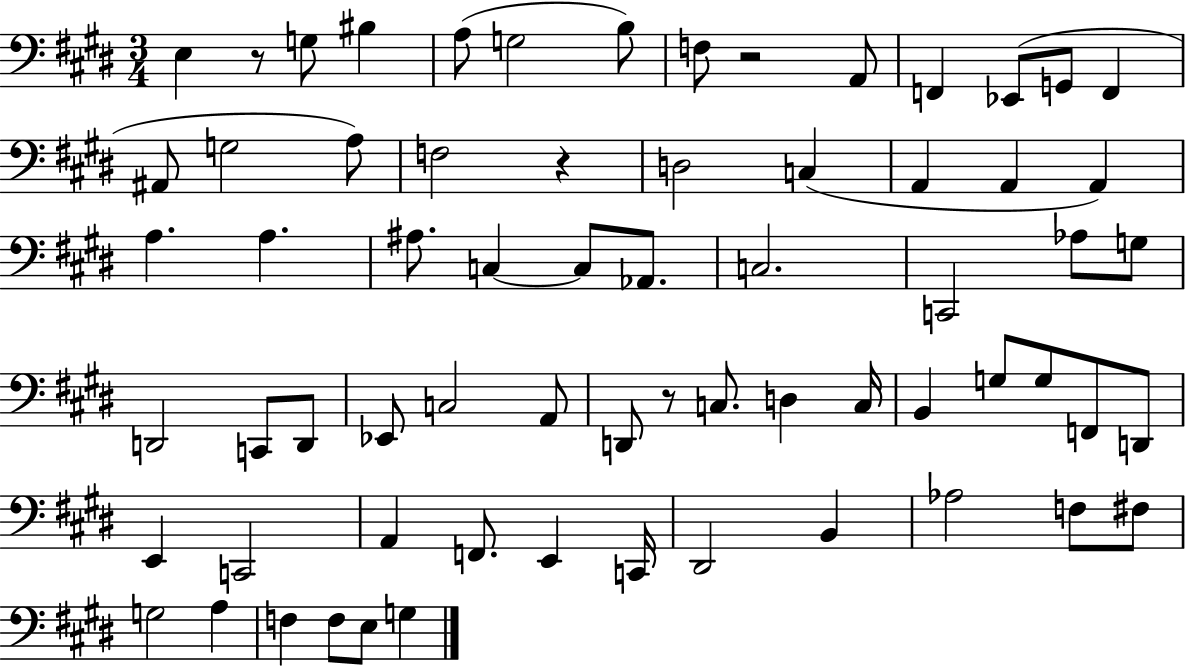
E3/q R/e G3/e B#3/q A3/e G3/h B3/e F3/e R/h A2/e F2/q Eb2/e G2/e F2/q A#2/e G3/h A3/e F3/h R/q D3/h C3/q A2/q A2/q A2/q A3/q. A3/q. A#3/e. C3/q C3/e Ab2/e. C3/h. C2/h Ab3/e G3/e D2/h C2/e D2/e Eb2/e C3/h A2/e D2/e R/e C3/e. D3/q C3/s B2/q G3/e G3/e F2/e D2/e E2/q C2/h A2/q F2/e. E2/q C2/s D#2/h B2/q Ab3/h F3/e F#3/e G3/h A3/q F3/q F3/e E3/e G3/q